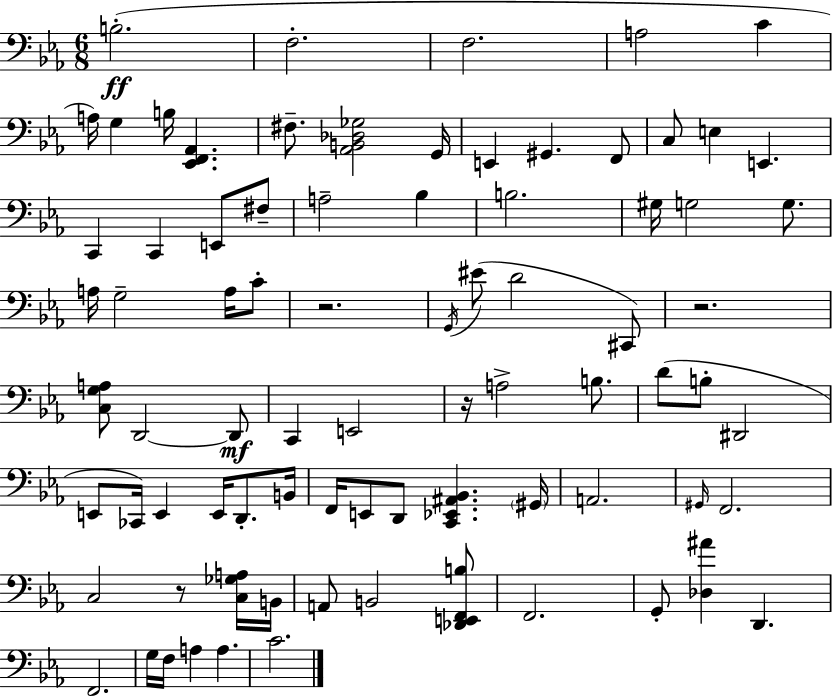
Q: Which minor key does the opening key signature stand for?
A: C minor